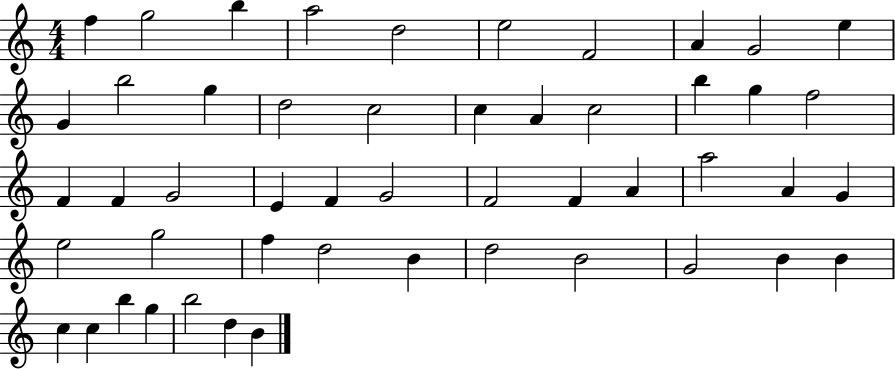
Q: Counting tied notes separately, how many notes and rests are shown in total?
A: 50